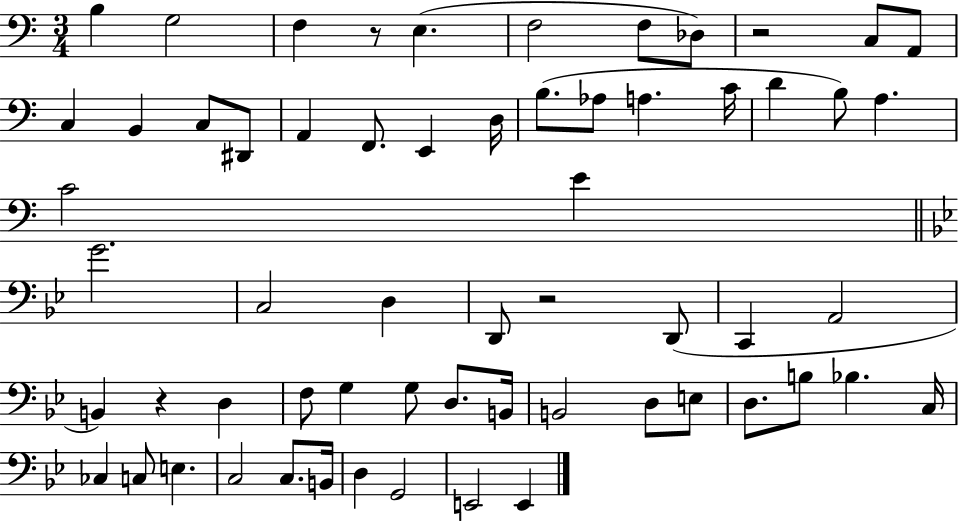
B3/q G3/h F3/q R/e E3/q. F3/h F3/e Db3/e R/h C3/e A2/e C3/q B2/q C3/e D#2/e A2/q F2/e. E2/q D3/s B3/e. Ab3/e A3/q. C4/s D4/q B3/e A3/q. C4/h E4/q G4/h. C3/h D3/q D2/e R/h D2/e C2/q A2/h B2/q R/q D3/q F3/e G3/q G3/e D3/e. B2/s B2/h D3/e E3/e D3/e. B3/e Bb3/q. C3/s Cb3/q C3/e E3/q. C3/h C3/e. B2/s D3/q G2/h E2/h E2/q